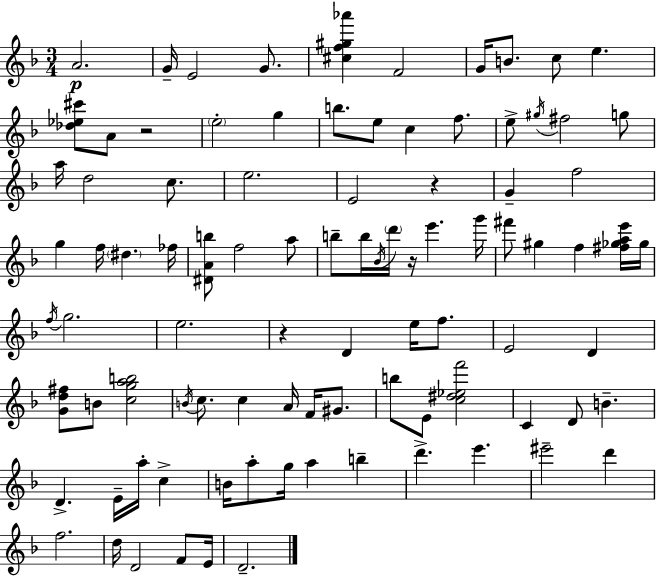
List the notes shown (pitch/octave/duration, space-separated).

A4/h. G4/s E4/h G4/e. [C#5,F5,G#5,Ab6]/q F4/h G4/s B4/e. C5/e E5/q. [Db5,Eb5,C#6]/e A4/e R/h E5/h G5/q B5/e. E5/e C5/q F5/e. E5/e {G#5/s} F#5/h G5/e A5/s D5/h C5/e. E5/h. E4/h R/q G4/q F5/h G5/q F5/s D#5/q. Fb5/s [D#4,A4,B5]/e F5/h A5/e B5/e B5/s {Bb4/s} D6/s R/s E6/q. G6/s F#6/e G#5/q F5/q [F#5,Gb5,A5,E6]/s Gb5/s {F5/s} G5/h. E5/h. R/q D4/q E5/s F5/e. E4/h D4/q [G4,D5,F#5]/e B4/e [C5,G5,A5,B5]/h {B4/s} C5/e. C5/q A4/s F4/s G#4/e. B5/e E4/e [C5,D#5,Eb5,F6]/h C4/q D4/e B4/q. D4/q. E4/s A5/s C5/q B4/s A5/e G5/s A5/q B5/q D6/q. E6/q. E#6/h D6/q F5/h. D5/s D4/h F4/e E4/s D4/h.